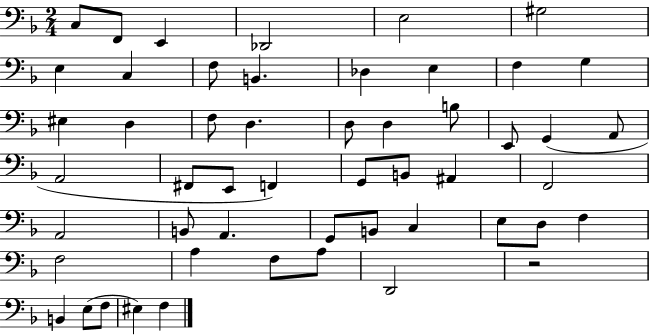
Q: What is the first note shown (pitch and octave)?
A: C3